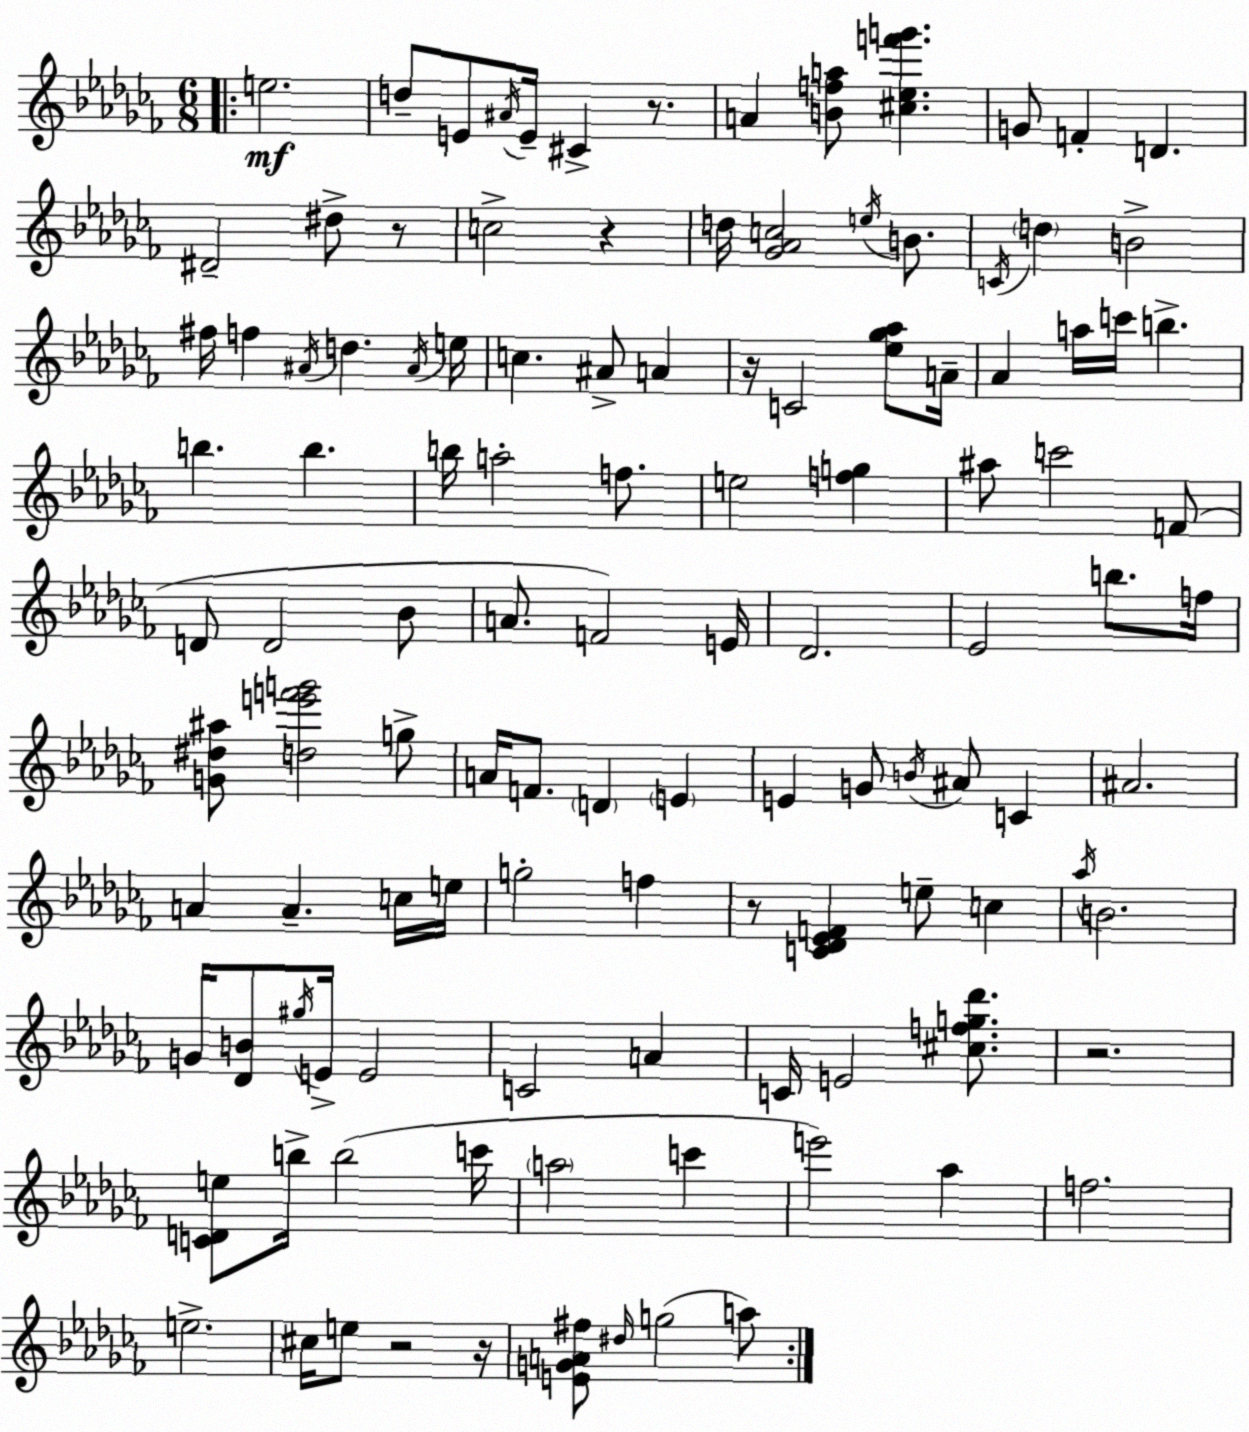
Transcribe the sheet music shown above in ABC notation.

X:1
T:
M:6/8
L:1/8
K:Abm
|: !mf!=e6 | !tenuto!=d =E {/^A/2} !tenuto!=E/2 !accent!^C2 z3/2 | =A2 [=B=f=a] [^ce=f'=g']3 | =G .=F2 =D3 |
!tenuto!^D4 !accent!^d z | !accent!=c4 z2 | =d/2 [GA=c]4 {/=e/2} =B3/2 | {/=C/2} =d2 !accent!=B4 |
^f/2 =f2 {/^A/2} =d3 {/^A/2} =e/2 | =c3 !accent!^A =A2 | z/2 =C4 [ega] !tenuto!=A/2 | A2 =a/2 =c'/2 !accent!=b3 |
=b3 =b3 | =b/2 .=a4 =f3/2 | =e4 [=f=g]2 | ^a =c'4 (=F |
=D =D4 B | =A3/2 =F4) =E/2 | D6 | E4 =b3/2 =f/2 |
[=G^d^a] [=d=e'=f'=g']4 !accent!=g | =A/2 =F3/2 =D2 =E2 | =E2 =G {/=B/2} ^A =C2 | ^A6 |
=A2 !tenuto!=A3 =c/2 =e/2 | .=g4 =f2 | z [=CDE=F]2 !tenuto!=e =c2 | {/a/2} =B6 |
=G/2 [D=B] {/^g/2} !accent!=E/2 =E4 | =C4 =A2 | =C/2 =E4 [^c=f=gd']3/2 | z6 |
[=C=D=e] !accent!=b/2 (=b4 =c'/2 | =a4 =c'2 | =e'4) a2 | =f6 |
!accent!=e6 | ^c/2 =e z4 z/2 | [=E=G=A^f] {^d/2} (=g4 =a) :|